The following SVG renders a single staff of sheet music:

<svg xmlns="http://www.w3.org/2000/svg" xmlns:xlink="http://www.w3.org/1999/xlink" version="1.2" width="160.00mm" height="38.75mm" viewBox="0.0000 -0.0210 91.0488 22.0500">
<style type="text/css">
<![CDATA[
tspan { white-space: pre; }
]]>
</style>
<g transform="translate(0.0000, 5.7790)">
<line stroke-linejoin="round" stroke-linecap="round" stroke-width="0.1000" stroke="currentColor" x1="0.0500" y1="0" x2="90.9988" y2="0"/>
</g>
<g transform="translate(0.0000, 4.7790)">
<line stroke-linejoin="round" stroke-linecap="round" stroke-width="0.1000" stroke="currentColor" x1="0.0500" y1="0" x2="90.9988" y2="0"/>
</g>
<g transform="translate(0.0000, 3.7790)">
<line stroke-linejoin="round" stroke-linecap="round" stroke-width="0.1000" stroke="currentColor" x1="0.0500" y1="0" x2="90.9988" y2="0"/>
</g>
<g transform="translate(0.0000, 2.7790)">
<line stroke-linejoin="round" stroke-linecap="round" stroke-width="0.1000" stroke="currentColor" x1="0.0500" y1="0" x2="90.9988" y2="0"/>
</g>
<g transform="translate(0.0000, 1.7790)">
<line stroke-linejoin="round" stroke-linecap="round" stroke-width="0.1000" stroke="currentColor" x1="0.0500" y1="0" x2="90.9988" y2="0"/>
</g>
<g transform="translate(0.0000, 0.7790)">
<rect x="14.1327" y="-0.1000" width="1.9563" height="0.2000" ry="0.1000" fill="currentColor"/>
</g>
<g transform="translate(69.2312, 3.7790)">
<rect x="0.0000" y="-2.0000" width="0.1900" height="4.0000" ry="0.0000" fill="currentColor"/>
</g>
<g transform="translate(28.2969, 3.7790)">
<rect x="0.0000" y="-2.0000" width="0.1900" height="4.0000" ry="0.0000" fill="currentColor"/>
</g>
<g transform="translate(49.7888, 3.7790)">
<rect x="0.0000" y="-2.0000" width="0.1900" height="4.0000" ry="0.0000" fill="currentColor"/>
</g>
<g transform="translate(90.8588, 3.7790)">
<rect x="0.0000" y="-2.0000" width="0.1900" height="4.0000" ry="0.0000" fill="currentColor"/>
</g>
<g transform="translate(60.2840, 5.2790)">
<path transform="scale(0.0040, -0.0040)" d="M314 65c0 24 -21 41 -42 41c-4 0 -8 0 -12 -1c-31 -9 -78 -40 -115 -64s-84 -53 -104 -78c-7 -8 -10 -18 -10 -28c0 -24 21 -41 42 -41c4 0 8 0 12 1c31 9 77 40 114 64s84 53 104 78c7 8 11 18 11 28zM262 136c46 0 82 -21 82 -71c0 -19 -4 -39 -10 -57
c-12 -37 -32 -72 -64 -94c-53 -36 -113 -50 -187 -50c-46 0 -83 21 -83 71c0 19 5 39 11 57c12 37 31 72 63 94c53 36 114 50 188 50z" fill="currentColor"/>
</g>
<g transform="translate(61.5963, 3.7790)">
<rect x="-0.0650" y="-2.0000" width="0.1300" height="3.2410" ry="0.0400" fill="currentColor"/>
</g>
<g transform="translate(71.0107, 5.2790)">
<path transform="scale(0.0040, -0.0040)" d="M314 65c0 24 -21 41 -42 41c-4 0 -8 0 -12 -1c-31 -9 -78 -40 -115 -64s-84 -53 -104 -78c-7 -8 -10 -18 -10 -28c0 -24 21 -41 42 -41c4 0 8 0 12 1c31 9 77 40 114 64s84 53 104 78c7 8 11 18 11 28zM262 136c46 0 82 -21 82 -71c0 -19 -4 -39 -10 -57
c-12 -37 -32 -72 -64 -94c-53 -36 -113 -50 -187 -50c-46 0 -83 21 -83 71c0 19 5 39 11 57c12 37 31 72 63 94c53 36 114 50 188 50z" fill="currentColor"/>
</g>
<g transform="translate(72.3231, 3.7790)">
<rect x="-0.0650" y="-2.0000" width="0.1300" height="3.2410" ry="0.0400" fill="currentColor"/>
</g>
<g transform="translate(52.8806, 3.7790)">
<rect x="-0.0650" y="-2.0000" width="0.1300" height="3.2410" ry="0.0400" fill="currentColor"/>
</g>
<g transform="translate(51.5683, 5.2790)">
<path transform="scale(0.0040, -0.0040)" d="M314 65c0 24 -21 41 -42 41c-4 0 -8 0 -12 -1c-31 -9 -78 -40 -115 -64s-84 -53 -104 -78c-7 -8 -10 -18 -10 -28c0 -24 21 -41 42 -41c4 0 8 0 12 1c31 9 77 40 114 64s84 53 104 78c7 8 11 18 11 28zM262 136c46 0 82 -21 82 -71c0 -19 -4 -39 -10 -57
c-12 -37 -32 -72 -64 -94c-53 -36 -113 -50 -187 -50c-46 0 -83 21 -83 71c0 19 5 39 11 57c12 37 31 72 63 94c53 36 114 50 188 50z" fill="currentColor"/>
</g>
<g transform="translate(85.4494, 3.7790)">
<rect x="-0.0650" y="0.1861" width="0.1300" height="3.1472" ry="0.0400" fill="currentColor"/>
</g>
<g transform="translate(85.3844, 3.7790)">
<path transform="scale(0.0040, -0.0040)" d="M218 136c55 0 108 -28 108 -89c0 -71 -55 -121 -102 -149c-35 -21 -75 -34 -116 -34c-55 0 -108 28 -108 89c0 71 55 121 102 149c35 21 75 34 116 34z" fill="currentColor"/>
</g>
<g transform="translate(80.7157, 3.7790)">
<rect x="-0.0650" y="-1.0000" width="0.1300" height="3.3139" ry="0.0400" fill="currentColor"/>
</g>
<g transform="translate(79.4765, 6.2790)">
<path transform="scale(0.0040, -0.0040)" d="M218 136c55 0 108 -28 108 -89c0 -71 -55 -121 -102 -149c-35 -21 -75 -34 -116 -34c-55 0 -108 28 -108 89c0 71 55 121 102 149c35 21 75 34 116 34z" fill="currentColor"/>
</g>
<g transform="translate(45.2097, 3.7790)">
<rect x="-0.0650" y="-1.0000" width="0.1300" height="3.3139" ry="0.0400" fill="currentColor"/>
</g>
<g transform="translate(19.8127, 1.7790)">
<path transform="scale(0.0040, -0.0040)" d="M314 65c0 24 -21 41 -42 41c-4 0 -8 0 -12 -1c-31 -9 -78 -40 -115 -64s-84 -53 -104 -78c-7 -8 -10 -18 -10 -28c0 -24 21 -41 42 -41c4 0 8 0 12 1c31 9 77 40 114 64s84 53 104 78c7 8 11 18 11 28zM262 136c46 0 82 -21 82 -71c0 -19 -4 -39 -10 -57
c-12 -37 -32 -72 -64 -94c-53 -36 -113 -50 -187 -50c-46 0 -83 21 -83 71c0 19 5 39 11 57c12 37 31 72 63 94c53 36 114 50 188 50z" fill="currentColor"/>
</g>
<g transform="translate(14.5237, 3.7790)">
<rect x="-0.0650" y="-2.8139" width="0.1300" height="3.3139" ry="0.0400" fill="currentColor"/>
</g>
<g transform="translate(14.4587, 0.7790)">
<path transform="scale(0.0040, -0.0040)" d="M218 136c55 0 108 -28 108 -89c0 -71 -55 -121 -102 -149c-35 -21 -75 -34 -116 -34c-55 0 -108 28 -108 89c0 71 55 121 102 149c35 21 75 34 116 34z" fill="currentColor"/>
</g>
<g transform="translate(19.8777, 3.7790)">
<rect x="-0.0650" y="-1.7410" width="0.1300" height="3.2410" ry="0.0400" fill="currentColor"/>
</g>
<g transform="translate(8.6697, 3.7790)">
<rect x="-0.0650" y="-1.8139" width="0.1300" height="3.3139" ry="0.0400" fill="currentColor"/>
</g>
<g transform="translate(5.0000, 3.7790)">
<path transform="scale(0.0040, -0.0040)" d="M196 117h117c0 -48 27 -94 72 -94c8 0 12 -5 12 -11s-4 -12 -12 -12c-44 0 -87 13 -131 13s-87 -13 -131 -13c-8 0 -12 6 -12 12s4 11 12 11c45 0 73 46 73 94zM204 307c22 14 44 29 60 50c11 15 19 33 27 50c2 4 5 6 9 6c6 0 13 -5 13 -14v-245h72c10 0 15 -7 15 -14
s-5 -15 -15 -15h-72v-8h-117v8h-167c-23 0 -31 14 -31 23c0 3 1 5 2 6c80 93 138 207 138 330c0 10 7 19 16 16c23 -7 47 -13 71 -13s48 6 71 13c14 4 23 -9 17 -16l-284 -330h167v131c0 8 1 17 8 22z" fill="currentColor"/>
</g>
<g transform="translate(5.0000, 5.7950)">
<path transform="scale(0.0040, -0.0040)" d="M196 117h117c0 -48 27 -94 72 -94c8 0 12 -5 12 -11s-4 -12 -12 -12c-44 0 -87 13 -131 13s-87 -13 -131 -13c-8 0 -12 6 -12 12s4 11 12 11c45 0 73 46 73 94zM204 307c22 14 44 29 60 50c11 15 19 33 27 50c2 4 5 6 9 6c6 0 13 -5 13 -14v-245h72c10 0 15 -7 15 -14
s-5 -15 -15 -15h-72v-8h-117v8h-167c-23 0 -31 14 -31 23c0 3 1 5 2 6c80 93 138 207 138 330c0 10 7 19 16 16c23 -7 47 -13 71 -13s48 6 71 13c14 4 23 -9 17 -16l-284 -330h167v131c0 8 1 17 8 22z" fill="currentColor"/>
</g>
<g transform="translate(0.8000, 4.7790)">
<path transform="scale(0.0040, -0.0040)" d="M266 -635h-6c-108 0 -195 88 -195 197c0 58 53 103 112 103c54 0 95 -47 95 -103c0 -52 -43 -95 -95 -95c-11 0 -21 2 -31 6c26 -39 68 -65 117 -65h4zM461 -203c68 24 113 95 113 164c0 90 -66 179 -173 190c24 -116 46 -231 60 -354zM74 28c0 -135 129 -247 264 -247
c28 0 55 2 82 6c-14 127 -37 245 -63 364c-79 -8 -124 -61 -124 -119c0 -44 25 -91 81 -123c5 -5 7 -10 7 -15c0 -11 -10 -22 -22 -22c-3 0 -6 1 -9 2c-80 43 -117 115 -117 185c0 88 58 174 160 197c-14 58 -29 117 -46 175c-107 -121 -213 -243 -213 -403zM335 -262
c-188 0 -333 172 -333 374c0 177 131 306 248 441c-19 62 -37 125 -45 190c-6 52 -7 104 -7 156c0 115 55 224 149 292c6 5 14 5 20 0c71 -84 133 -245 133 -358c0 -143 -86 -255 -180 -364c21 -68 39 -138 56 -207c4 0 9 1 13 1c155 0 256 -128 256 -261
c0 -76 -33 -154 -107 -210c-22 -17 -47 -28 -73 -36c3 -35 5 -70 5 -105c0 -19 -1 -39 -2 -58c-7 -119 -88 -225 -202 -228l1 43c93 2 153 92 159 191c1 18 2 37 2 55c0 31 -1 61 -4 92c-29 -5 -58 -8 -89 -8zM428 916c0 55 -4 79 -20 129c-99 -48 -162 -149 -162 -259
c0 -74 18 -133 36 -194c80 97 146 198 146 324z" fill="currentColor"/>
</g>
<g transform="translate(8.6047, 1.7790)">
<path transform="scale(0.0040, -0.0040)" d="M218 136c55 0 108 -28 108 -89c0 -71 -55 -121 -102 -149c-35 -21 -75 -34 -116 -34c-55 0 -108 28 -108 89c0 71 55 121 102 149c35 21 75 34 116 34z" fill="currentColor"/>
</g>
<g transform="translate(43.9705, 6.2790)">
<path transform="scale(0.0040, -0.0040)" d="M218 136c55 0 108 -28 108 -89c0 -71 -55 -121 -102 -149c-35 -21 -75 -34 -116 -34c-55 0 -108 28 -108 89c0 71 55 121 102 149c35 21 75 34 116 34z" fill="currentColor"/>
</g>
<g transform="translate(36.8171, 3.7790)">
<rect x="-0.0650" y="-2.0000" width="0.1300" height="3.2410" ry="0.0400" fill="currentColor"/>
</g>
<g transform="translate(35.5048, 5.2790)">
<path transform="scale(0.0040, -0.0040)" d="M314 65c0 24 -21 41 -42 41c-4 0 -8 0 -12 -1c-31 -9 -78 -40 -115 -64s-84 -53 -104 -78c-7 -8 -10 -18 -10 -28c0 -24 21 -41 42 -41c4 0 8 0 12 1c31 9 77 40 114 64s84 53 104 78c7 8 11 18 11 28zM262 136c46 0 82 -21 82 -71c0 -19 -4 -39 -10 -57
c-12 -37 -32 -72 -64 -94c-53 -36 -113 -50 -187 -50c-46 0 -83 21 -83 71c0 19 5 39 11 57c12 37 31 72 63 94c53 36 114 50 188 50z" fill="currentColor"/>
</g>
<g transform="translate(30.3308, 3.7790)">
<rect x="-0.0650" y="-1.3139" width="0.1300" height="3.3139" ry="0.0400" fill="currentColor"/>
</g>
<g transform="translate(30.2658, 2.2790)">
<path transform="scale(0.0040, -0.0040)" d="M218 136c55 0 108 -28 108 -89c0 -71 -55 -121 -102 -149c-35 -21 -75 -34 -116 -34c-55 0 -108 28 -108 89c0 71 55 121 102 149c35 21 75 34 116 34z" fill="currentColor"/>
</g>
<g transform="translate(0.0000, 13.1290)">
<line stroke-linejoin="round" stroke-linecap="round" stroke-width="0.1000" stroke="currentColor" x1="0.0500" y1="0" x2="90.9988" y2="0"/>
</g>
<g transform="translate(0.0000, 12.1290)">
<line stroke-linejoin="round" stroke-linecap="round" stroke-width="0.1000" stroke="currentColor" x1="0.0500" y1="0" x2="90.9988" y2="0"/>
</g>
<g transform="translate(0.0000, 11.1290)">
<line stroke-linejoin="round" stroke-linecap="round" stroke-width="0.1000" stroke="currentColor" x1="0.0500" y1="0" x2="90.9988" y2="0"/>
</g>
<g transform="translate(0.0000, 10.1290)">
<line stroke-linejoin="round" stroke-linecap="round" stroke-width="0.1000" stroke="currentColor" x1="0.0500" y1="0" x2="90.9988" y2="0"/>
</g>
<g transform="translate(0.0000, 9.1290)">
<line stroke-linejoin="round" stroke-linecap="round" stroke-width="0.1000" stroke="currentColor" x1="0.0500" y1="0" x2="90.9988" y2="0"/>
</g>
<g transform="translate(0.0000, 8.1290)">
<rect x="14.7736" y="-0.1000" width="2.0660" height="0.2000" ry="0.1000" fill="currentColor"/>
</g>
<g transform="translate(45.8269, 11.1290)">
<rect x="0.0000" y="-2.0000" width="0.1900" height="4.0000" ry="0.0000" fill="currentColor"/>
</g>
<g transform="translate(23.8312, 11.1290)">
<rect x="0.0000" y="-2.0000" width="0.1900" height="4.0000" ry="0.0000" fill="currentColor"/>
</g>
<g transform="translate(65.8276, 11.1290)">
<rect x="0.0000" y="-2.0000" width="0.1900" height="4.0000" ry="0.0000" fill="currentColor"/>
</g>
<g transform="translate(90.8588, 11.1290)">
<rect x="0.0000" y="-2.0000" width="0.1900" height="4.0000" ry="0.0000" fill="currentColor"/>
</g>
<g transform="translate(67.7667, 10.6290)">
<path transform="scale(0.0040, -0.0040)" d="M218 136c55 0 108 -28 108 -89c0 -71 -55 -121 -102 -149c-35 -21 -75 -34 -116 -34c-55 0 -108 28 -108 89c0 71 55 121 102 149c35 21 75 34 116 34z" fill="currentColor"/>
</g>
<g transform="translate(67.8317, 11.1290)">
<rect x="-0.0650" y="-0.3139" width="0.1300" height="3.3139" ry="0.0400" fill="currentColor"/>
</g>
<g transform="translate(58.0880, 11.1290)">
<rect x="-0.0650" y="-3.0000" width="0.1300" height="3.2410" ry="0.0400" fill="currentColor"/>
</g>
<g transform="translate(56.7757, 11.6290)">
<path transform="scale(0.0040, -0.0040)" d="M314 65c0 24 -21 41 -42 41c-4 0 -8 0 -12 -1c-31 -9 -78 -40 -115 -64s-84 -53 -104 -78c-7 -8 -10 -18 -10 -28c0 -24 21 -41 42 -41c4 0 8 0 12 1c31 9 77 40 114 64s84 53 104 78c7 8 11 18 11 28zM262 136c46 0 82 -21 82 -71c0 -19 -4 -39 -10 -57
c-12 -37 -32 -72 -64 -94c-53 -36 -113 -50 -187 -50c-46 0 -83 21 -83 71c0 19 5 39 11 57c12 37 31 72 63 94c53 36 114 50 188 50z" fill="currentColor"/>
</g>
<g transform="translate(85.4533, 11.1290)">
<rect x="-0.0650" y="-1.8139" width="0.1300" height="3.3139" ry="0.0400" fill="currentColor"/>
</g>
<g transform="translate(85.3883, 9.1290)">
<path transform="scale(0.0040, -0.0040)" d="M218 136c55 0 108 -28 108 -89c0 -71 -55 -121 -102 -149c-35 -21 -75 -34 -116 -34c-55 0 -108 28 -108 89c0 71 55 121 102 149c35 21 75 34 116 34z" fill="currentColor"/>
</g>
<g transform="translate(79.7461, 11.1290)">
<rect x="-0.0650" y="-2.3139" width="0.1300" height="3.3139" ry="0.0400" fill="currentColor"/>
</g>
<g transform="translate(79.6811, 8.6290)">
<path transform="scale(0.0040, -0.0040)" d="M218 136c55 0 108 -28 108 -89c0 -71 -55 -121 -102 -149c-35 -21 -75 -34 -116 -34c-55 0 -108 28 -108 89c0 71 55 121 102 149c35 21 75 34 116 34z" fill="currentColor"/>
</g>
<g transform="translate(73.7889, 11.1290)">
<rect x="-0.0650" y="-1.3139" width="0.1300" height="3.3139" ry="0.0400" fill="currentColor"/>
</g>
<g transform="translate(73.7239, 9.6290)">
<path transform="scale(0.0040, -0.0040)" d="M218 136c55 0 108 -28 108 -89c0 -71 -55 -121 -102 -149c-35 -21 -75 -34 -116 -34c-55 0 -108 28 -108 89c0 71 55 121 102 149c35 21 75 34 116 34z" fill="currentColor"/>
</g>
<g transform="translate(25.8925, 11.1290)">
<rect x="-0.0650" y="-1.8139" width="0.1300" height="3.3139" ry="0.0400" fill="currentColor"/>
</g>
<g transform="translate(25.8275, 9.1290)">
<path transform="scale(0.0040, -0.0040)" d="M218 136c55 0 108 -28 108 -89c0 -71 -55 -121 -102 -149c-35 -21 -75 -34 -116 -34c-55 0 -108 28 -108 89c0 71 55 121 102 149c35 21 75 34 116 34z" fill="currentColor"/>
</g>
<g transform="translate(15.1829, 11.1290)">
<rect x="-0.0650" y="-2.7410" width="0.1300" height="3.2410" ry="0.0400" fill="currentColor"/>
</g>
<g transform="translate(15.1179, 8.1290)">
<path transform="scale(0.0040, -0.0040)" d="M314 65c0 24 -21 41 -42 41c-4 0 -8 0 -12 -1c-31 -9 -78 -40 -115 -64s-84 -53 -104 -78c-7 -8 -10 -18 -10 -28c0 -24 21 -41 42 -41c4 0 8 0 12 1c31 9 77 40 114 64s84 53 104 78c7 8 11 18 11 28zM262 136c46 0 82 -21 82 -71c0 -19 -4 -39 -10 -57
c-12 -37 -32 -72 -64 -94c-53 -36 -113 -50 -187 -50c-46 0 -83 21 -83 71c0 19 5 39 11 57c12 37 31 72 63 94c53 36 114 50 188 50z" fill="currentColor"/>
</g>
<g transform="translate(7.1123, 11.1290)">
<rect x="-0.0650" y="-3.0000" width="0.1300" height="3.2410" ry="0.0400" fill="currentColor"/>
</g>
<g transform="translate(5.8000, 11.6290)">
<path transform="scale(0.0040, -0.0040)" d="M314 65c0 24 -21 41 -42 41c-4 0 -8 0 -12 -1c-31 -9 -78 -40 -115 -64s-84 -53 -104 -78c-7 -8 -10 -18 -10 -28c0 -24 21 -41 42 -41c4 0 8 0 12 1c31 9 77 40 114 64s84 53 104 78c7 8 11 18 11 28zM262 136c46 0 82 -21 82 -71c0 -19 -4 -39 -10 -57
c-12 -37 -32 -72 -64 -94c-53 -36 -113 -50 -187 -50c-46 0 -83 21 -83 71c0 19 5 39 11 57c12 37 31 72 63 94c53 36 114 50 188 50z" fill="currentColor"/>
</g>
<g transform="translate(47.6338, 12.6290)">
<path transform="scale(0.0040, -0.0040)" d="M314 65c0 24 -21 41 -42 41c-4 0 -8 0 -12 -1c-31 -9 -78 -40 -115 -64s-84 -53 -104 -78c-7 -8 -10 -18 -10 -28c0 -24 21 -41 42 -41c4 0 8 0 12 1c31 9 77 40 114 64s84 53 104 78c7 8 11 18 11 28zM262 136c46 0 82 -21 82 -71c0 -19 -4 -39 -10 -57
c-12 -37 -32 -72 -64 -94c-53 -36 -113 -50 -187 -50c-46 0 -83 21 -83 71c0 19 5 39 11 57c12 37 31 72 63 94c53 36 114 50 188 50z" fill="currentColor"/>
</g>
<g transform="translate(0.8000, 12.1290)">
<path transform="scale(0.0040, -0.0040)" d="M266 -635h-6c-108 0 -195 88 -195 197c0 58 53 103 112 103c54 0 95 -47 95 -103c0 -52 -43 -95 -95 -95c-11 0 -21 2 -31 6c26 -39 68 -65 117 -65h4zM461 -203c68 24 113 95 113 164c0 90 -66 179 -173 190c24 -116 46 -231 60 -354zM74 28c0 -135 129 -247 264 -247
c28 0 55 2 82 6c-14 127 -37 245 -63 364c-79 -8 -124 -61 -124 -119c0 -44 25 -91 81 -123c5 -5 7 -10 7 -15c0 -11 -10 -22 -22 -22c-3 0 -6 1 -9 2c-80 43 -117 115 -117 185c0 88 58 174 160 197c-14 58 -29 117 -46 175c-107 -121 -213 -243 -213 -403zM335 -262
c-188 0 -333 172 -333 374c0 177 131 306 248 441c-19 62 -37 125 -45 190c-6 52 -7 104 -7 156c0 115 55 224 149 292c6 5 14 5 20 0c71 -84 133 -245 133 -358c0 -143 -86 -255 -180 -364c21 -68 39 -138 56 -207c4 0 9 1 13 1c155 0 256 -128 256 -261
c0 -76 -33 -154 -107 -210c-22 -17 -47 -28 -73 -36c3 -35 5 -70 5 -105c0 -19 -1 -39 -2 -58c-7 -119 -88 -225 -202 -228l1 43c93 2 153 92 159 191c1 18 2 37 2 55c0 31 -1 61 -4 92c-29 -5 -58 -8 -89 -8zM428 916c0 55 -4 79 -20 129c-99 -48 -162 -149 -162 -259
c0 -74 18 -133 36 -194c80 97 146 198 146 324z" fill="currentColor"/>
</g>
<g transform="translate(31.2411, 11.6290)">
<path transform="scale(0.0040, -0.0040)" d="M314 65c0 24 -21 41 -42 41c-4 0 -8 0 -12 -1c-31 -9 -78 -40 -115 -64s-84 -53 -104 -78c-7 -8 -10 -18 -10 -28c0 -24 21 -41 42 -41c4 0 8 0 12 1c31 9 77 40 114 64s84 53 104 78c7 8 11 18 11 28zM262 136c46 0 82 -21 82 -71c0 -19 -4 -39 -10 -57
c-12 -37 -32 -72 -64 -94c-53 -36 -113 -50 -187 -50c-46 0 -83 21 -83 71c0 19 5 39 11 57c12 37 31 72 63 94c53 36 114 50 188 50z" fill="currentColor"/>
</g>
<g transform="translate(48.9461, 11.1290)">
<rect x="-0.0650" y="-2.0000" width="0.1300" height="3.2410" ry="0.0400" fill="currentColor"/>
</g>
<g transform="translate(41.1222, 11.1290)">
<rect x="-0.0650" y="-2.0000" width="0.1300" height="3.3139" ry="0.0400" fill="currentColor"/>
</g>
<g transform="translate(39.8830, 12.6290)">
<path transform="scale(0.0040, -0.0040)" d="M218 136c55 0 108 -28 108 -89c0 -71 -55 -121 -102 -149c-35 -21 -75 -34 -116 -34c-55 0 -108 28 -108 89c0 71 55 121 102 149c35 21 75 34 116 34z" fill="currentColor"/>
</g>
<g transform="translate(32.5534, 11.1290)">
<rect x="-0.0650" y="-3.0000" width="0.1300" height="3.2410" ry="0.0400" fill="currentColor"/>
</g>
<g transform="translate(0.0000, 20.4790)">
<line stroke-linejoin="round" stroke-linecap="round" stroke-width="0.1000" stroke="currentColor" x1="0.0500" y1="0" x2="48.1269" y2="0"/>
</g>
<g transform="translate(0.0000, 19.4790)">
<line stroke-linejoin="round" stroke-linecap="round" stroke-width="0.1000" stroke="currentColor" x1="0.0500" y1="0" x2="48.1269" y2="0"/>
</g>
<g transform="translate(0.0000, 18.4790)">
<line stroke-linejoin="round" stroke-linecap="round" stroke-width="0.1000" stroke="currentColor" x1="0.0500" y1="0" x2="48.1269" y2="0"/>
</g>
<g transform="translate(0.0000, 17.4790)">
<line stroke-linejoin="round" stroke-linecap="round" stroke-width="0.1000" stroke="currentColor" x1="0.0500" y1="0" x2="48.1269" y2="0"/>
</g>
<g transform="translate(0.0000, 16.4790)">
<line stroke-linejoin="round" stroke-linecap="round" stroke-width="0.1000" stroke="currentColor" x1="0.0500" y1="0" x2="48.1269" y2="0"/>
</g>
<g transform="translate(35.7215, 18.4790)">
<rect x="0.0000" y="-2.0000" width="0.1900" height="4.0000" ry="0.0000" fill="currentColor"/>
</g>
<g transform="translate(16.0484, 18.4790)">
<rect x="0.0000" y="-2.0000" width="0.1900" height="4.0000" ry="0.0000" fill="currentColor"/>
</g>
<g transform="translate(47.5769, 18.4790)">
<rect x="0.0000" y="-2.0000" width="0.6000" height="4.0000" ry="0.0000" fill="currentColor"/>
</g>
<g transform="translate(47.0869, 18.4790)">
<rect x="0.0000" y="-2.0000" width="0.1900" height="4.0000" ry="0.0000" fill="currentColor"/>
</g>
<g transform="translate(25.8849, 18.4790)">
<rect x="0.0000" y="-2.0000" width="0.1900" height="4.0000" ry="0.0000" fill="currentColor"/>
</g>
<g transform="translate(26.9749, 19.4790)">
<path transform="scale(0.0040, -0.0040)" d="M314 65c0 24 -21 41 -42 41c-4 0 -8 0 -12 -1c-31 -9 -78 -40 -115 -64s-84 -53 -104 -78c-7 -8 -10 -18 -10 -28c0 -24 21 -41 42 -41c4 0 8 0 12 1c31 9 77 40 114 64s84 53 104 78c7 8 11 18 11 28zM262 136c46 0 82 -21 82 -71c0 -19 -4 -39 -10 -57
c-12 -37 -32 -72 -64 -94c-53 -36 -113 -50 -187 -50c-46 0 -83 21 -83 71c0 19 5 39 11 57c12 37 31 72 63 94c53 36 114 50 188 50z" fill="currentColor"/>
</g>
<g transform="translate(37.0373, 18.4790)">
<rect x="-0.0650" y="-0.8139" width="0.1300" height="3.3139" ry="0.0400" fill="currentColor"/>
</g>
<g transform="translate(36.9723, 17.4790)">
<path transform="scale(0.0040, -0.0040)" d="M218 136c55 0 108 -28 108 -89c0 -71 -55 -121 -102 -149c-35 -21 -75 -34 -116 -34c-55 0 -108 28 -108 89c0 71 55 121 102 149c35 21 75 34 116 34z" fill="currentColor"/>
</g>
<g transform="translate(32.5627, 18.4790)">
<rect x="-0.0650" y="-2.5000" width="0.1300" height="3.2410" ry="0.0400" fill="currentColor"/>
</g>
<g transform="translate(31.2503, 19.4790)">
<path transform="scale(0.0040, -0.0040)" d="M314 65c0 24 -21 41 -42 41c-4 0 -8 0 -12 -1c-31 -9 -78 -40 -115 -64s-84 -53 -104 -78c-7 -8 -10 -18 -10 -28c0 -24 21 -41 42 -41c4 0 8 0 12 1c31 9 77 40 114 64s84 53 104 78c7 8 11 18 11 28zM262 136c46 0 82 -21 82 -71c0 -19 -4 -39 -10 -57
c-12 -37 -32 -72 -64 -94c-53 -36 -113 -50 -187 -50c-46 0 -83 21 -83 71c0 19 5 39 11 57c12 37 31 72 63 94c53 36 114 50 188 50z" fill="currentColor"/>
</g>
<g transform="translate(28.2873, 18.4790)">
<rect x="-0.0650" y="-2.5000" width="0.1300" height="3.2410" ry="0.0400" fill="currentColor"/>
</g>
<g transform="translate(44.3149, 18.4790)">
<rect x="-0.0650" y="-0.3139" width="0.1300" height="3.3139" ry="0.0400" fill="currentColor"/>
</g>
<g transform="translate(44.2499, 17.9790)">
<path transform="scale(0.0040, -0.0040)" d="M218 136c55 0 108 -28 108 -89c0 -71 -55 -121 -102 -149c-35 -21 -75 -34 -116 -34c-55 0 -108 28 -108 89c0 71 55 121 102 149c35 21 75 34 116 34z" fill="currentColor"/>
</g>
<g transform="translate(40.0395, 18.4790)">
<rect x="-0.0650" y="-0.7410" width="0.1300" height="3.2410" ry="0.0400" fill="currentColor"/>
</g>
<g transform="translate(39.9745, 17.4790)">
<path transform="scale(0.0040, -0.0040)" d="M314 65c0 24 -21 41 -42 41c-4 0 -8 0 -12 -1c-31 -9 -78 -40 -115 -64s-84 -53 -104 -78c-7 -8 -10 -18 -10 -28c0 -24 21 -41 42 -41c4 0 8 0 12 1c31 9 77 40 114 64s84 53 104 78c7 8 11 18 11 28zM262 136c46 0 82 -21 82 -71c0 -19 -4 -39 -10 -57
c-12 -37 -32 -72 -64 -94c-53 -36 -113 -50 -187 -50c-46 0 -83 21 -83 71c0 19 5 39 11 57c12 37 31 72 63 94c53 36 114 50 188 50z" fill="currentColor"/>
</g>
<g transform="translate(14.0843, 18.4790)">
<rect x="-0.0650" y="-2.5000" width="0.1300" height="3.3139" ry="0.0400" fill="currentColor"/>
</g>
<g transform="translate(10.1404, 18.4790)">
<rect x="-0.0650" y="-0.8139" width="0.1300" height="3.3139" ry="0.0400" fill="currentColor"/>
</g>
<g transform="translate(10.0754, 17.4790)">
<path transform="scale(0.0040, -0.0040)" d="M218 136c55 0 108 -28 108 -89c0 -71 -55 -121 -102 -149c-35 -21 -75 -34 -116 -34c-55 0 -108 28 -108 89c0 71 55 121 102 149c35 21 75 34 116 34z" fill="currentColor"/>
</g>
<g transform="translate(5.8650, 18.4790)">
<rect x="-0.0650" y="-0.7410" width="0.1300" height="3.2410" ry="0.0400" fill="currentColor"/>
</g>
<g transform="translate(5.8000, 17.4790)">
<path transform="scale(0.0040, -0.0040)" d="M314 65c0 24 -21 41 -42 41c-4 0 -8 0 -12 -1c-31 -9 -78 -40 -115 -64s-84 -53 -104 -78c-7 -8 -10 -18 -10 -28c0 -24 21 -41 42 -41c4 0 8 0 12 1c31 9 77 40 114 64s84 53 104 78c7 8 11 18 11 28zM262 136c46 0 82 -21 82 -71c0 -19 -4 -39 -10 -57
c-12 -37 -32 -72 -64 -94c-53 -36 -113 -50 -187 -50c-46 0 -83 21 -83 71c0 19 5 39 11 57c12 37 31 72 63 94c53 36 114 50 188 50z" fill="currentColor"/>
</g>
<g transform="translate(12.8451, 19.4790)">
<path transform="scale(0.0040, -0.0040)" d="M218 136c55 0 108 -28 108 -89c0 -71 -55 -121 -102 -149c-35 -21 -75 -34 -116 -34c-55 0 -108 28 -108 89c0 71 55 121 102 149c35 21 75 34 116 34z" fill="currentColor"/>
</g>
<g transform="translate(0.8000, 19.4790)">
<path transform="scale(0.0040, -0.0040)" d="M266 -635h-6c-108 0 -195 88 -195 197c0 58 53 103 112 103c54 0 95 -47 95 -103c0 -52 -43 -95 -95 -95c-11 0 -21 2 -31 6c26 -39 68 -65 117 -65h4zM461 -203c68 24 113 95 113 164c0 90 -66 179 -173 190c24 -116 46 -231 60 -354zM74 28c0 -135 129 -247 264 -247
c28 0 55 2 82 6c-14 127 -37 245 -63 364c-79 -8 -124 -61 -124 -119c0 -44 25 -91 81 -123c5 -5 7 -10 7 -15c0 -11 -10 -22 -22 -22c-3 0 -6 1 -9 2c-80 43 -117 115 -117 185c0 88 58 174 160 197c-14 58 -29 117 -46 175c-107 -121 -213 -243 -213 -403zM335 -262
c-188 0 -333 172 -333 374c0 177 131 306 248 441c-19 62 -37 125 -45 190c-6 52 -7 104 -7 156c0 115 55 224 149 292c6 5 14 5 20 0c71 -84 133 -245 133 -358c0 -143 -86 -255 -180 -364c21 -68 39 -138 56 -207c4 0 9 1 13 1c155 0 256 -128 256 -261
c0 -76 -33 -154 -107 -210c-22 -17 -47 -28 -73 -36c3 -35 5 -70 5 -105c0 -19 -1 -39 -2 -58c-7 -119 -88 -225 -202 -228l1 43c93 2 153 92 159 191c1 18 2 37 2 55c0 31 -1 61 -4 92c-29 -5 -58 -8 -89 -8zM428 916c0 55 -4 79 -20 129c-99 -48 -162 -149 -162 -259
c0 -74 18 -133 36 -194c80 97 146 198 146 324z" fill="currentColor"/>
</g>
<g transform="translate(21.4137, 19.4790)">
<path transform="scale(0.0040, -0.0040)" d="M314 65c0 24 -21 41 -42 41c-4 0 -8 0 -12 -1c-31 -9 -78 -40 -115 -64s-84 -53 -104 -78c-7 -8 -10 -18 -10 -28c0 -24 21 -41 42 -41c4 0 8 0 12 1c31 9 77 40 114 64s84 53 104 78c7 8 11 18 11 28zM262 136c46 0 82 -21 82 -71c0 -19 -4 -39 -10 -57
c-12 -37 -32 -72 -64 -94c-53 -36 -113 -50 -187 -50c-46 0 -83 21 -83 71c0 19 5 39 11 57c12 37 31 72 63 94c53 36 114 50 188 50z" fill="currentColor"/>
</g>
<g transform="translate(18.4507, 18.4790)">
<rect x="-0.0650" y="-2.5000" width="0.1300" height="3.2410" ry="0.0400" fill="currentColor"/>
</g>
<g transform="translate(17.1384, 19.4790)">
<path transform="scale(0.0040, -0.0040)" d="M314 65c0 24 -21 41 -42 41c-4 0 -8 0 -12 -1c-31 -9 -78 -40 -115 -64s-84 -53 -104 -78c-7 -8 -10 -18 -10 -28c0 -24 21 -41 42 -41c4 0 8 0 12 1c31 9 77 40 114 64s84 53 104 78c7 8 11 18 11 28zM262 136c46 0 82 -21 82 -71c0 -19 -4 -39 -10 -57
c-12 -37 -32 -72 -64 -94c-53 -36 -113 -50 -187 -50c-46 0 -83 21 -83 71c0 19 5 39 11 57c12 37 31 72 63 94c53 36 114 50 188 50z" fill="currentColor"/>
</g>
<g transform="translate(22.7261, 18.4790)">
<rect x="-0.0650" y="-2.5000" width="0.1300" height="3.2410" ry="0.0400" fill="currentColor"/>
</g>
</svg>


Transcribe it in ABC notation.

X:1
T:
M:4/4
L:1/8
K:C
f2 a2 f4 | e2 F4 D2 | F4 F4 | F4 D2 B2 |
A4 a4 | f2 A4 F2 | F4 A4 | c2 e2 g2 f2 |
d4 d2 G2 | G4 G4 | G4 G4 | d2 d4 c2 |]